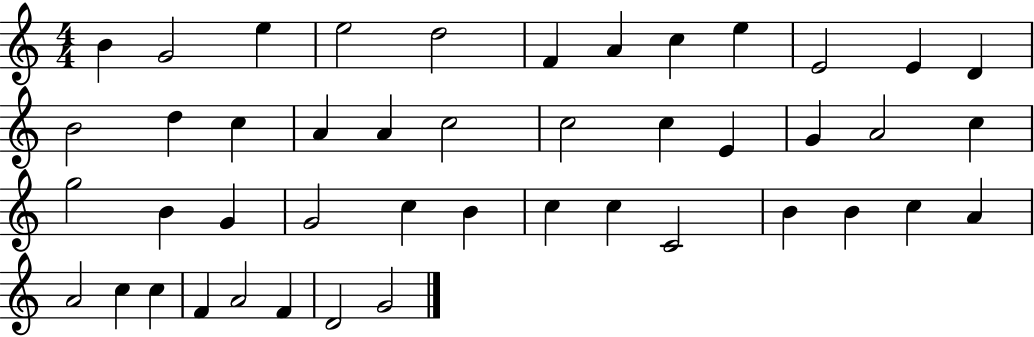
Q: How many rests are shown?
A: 0